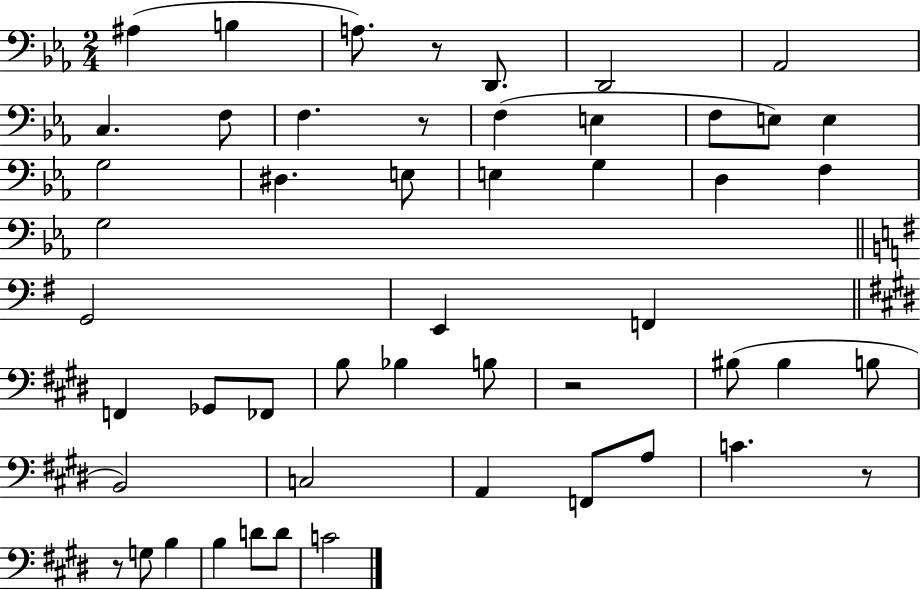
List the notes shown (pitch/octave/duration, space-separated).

A#3/q B3/q A3/e. R/e D2/e. D2/h Ab2/h C3/q. F3/e F3/q. R/e F3/q E3/q F3/e E3/e E3/q G3/h D#3/q. E3/e E3/q G3/q D3/q F3/q G3/h G2/h E2/q F2/q F2/q Gb2/e Fb2/e B3/e Bb3/q B3/e R/h B#3/e B#3/q B3/e B2/h C3/h A2/q F2/e A3/e C4/q. R/e R/e G3/e B3/q B3/q D4/e D4/e C4/h